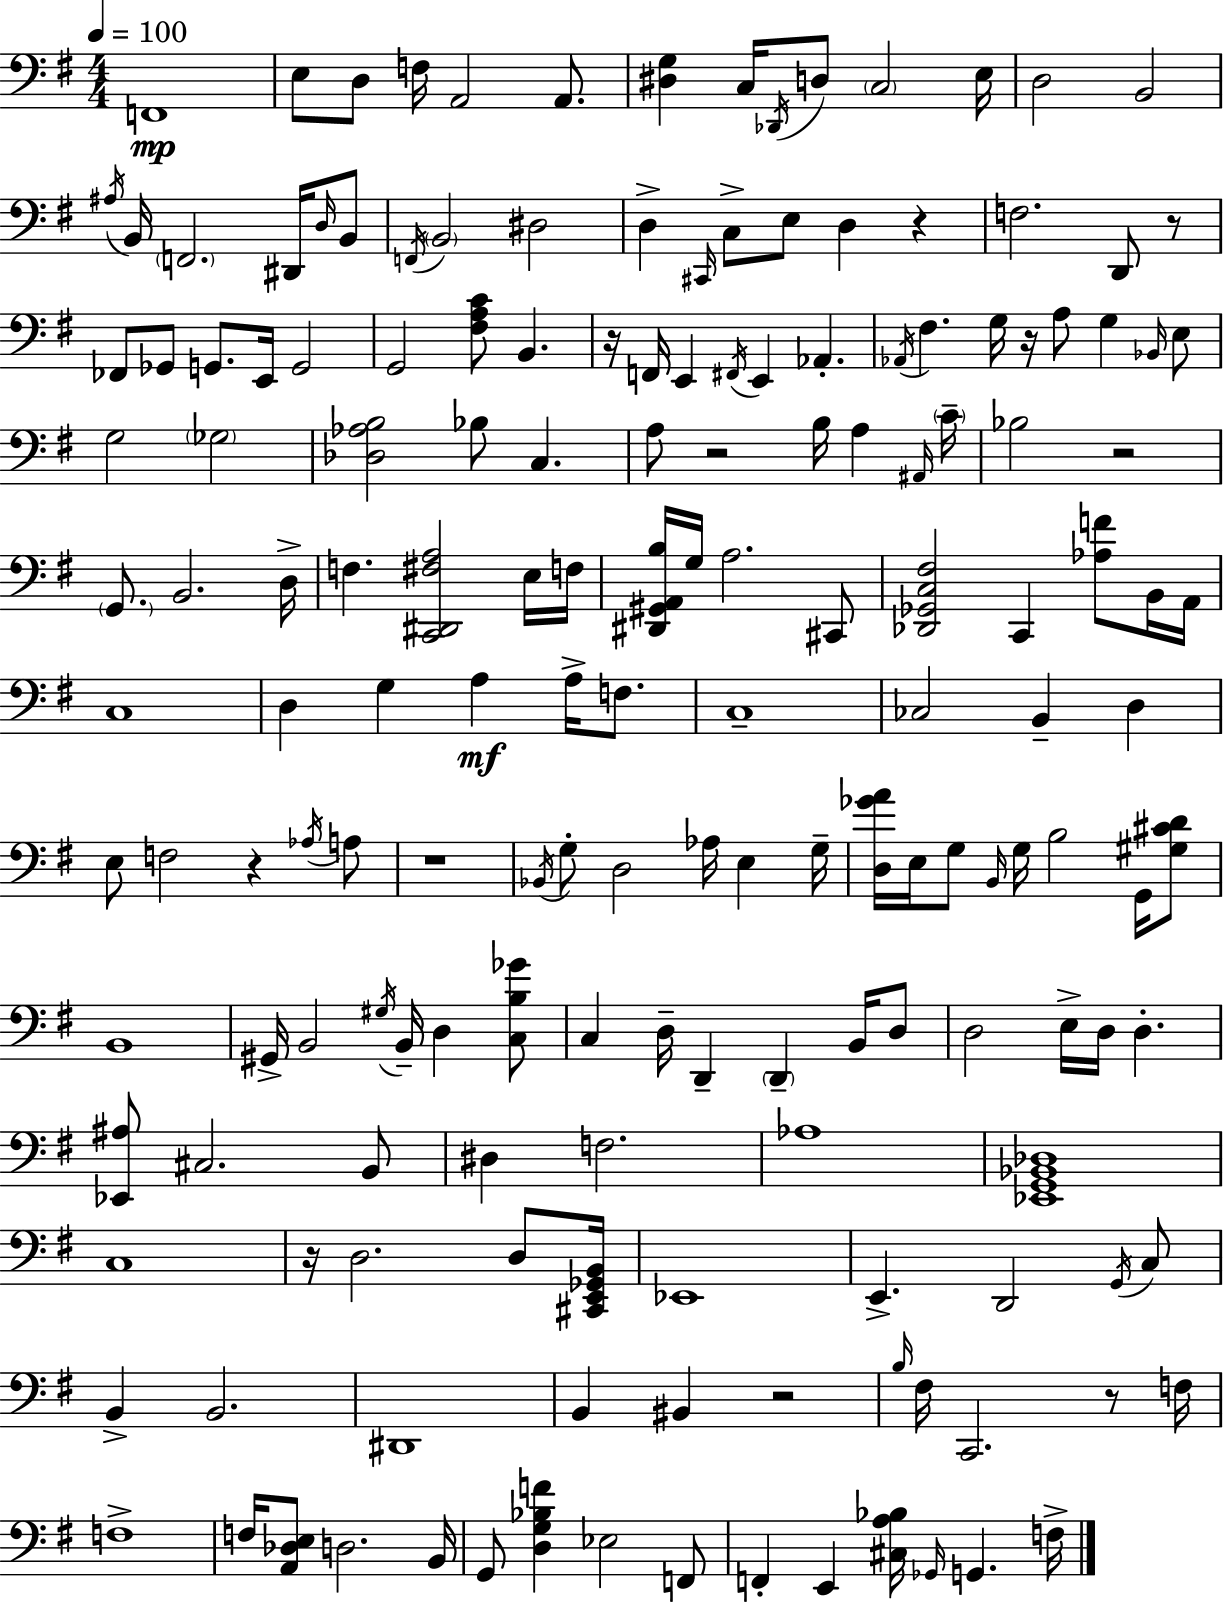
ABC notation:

X:1
T:
M:4/4
L:1/8
Q:1/4=100
K:Em clef=bass
!mp!=F,,8 | E, D, =F,/2 A,,4 A,,3/2 | [^D,G,]2 C,/2 {/_D,,/2} =D, C,4 E,/2 | D,4 B,,4 |
{/^A,/2} B,,/2 =F,,6 ^D,,/2 {=D,/2} B,, | {/=F,,/2} B,,4 ^D,4 | !accent!D,2 {^C,,/2} !accent!=C, E, D,2 z2 | =F,6 D,, z |
_F,, _G,, =G,,3/2 E,,/2 =G,,4 | G,,4 [F,A,C] B,,3 | z/2 =F,,/2 E,,2 {/^F,,/2} E,,2 ._A,,3 | {/_A,,/2} F,3 G,/2 z/2 =A, G,2 {_B,,/2} E, |
G,4 _G,4 | [_D,_A,B,]4 _B, C,3 | A, z4 B,/2 A,2 {^A,,/2} !tenuto!C/2 | _B,4 z4 |
G,,3/2 B,,6 !accent!D,/2 | =F,3 [C,,^D,,^F,A,]4 E,/2 =F,/2 | [^D,,^G,,A,,B,]/2 =G,/2 A,6 ^C,, | [_D,,_G,,C,F,]4 C,,2 [_A,=F] B,,/2 =A,,/2 |
C,8 | D,2 G,2 !mf!A,2 !accent!A,/2 =F,3/2 | !tenuto!C,8 | _C,4 !tenuto!B,,2 D,2 |
E, =F,4 z2 {/_A,/2} =A, | z8 | {/_B,,/2} .G, D,4 _A,/2 E,2 !tenuto!G,/2 | [D,_GA]/2 E,/2 =G, {B,,/2} =G,/2 B,4 =G,,/2 [^G,^CD] |
B,,8 | !accent!^G,,/2 B,,4 {/^G,/2} !tenuto!B,,/2 D,2 [C,B,_G] | C,2 !tenuto!D,/2 !tenuto!D,,2 !tenuto!D,,2 B,,/2 D, | D,4 !accent!E,/2 D,/2 .D,3 |
[_E,,^A,] ^C,6 B,, | ^D,2 =F,6 | _A,8 | [_E,,G,,_B,,_D,]8 |
C,8 | z/2 D,6 D, [^C,,E,,_G,,B,,]/2 | _E,,8 | !accent!E,,3 D,,4 {/G,,/2} C, |
!accent!B,,2 B,,6 | ^D,,8 | B,,2 ^B,,2 z4 | {B,/2} F,/2 C,,6 z =F,/2 |
!accent!=F,8 | =F,/2 [A,,_D,E,] =D,6 B,,/2 | G,, [D,G,_B,=F]2 _E,4 =F,, | .=F,,2 E,,2 [^C,A,_B,]/2 {_G,,/2} =G,,3 !accent!=F,/2 |]